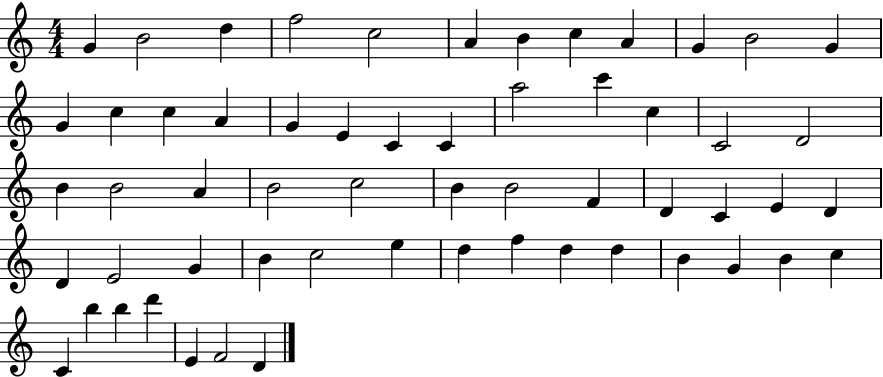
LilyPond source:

{
  \clef treble
  \numericTimeSignature
  \time 4/4
  \key c \major
  g'4 b'2 d''4 | f''2 c''2 | a'4 b'4 c''4 a'4 | g'4 b'2 g'4 | \break g'4 c''4 c''4 a'4 | g'4 e'4 c'4 c'4 | a''2 c'''4 c''4 | c'2 d'2 | \break b'4 b'2 a'4 | b'2 c''2 | b'4 b'2 f'4 | d'4 c'4 e'4 d'4 | \break d'4 e'2 g'4 | b'4 c''2 e''4 | d''4 f''4 d''4 d''4 | b'4 g'4 b'4 c''4 | \break c'4 b''4 b''4 d'''4 | e'4 f'2 d'4 | \bar "|."
}